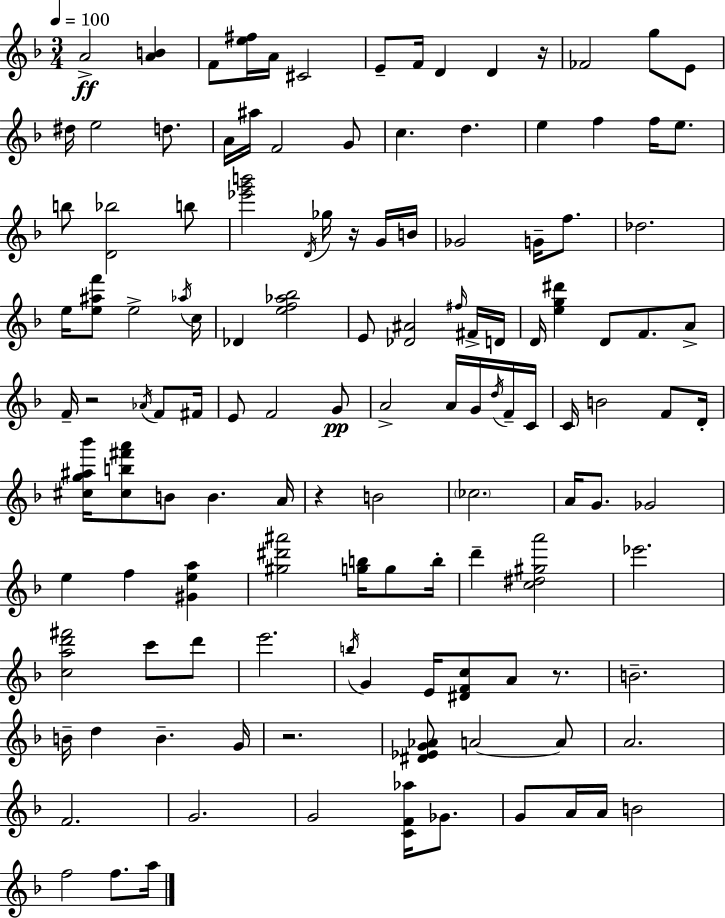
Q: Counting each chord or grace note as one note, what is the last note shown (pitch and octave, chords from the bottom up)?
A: A5